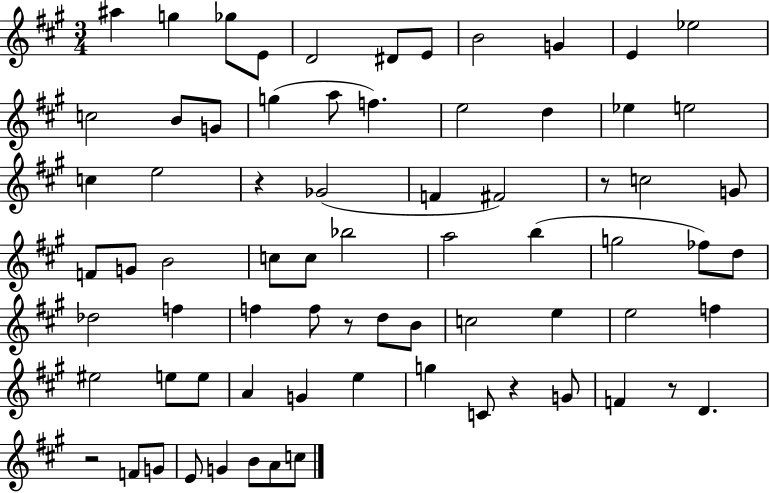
{
  \clef treble
  \numericTimeSignature
  \time 3/4
  \key a \major
  ais''4 g''4 ges''8 e'8 | d'2 dis'8 e'8 | b'2 g'4 | e'4 ees''2 | \break c''2 b'8 g'8 | g''4( a''8 f''4.) | e''2 d''4 | ees''4 e''2 | \break c''4 e''2 | r4 ges'2( | f'4 fis'2) | r8 c''2 g'8 | \break f'8 g'8 b'2 | c''8 c''8 bes''2 | a''2 b''4( | g''2 fes''8) d''8 | \break des''2 f''4 | f''4 f''8 r8 d''8 b'8 | c''2 e''4 | e''2 f''4 | \break eis''2 e''8 e''8 | a'4 g'4 e''4 | g''4 c'8 r4 g'8 | f'4 r8 d'4. | \break r2 f'8 g'8 | e'8 g'4 b'8 a'8 c''8 | \bar "|."
}